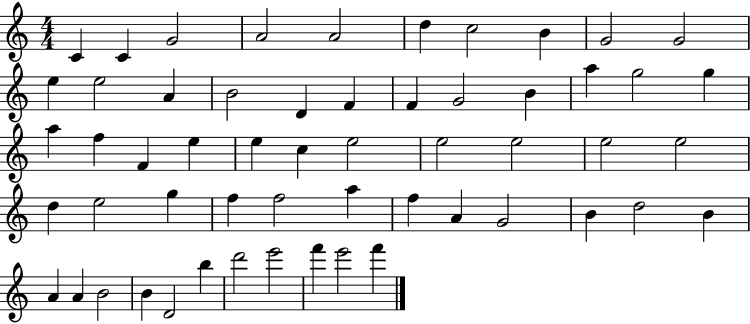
C4/q C4/q G4/h A4/h A4/h D5/q C5/h B4/q G4/h G4/h E5/q E5/h A4/q B4/h D4/q F4/q F4/q G4/h B4/q A5/q G5/h G5/q A5/q F5/q F4/q E5/q E5/q C5/q E5/h E5/h E5/h E5/h E5/h D5/q E5/h G5/q F5/q F5/h A5/q F5/q A4/q G4/h B4/q D5/h B4/q A4/q A4/q B4/h B4/q D4/h B5/q D6/h E6/h F6/q E6/h F6/q